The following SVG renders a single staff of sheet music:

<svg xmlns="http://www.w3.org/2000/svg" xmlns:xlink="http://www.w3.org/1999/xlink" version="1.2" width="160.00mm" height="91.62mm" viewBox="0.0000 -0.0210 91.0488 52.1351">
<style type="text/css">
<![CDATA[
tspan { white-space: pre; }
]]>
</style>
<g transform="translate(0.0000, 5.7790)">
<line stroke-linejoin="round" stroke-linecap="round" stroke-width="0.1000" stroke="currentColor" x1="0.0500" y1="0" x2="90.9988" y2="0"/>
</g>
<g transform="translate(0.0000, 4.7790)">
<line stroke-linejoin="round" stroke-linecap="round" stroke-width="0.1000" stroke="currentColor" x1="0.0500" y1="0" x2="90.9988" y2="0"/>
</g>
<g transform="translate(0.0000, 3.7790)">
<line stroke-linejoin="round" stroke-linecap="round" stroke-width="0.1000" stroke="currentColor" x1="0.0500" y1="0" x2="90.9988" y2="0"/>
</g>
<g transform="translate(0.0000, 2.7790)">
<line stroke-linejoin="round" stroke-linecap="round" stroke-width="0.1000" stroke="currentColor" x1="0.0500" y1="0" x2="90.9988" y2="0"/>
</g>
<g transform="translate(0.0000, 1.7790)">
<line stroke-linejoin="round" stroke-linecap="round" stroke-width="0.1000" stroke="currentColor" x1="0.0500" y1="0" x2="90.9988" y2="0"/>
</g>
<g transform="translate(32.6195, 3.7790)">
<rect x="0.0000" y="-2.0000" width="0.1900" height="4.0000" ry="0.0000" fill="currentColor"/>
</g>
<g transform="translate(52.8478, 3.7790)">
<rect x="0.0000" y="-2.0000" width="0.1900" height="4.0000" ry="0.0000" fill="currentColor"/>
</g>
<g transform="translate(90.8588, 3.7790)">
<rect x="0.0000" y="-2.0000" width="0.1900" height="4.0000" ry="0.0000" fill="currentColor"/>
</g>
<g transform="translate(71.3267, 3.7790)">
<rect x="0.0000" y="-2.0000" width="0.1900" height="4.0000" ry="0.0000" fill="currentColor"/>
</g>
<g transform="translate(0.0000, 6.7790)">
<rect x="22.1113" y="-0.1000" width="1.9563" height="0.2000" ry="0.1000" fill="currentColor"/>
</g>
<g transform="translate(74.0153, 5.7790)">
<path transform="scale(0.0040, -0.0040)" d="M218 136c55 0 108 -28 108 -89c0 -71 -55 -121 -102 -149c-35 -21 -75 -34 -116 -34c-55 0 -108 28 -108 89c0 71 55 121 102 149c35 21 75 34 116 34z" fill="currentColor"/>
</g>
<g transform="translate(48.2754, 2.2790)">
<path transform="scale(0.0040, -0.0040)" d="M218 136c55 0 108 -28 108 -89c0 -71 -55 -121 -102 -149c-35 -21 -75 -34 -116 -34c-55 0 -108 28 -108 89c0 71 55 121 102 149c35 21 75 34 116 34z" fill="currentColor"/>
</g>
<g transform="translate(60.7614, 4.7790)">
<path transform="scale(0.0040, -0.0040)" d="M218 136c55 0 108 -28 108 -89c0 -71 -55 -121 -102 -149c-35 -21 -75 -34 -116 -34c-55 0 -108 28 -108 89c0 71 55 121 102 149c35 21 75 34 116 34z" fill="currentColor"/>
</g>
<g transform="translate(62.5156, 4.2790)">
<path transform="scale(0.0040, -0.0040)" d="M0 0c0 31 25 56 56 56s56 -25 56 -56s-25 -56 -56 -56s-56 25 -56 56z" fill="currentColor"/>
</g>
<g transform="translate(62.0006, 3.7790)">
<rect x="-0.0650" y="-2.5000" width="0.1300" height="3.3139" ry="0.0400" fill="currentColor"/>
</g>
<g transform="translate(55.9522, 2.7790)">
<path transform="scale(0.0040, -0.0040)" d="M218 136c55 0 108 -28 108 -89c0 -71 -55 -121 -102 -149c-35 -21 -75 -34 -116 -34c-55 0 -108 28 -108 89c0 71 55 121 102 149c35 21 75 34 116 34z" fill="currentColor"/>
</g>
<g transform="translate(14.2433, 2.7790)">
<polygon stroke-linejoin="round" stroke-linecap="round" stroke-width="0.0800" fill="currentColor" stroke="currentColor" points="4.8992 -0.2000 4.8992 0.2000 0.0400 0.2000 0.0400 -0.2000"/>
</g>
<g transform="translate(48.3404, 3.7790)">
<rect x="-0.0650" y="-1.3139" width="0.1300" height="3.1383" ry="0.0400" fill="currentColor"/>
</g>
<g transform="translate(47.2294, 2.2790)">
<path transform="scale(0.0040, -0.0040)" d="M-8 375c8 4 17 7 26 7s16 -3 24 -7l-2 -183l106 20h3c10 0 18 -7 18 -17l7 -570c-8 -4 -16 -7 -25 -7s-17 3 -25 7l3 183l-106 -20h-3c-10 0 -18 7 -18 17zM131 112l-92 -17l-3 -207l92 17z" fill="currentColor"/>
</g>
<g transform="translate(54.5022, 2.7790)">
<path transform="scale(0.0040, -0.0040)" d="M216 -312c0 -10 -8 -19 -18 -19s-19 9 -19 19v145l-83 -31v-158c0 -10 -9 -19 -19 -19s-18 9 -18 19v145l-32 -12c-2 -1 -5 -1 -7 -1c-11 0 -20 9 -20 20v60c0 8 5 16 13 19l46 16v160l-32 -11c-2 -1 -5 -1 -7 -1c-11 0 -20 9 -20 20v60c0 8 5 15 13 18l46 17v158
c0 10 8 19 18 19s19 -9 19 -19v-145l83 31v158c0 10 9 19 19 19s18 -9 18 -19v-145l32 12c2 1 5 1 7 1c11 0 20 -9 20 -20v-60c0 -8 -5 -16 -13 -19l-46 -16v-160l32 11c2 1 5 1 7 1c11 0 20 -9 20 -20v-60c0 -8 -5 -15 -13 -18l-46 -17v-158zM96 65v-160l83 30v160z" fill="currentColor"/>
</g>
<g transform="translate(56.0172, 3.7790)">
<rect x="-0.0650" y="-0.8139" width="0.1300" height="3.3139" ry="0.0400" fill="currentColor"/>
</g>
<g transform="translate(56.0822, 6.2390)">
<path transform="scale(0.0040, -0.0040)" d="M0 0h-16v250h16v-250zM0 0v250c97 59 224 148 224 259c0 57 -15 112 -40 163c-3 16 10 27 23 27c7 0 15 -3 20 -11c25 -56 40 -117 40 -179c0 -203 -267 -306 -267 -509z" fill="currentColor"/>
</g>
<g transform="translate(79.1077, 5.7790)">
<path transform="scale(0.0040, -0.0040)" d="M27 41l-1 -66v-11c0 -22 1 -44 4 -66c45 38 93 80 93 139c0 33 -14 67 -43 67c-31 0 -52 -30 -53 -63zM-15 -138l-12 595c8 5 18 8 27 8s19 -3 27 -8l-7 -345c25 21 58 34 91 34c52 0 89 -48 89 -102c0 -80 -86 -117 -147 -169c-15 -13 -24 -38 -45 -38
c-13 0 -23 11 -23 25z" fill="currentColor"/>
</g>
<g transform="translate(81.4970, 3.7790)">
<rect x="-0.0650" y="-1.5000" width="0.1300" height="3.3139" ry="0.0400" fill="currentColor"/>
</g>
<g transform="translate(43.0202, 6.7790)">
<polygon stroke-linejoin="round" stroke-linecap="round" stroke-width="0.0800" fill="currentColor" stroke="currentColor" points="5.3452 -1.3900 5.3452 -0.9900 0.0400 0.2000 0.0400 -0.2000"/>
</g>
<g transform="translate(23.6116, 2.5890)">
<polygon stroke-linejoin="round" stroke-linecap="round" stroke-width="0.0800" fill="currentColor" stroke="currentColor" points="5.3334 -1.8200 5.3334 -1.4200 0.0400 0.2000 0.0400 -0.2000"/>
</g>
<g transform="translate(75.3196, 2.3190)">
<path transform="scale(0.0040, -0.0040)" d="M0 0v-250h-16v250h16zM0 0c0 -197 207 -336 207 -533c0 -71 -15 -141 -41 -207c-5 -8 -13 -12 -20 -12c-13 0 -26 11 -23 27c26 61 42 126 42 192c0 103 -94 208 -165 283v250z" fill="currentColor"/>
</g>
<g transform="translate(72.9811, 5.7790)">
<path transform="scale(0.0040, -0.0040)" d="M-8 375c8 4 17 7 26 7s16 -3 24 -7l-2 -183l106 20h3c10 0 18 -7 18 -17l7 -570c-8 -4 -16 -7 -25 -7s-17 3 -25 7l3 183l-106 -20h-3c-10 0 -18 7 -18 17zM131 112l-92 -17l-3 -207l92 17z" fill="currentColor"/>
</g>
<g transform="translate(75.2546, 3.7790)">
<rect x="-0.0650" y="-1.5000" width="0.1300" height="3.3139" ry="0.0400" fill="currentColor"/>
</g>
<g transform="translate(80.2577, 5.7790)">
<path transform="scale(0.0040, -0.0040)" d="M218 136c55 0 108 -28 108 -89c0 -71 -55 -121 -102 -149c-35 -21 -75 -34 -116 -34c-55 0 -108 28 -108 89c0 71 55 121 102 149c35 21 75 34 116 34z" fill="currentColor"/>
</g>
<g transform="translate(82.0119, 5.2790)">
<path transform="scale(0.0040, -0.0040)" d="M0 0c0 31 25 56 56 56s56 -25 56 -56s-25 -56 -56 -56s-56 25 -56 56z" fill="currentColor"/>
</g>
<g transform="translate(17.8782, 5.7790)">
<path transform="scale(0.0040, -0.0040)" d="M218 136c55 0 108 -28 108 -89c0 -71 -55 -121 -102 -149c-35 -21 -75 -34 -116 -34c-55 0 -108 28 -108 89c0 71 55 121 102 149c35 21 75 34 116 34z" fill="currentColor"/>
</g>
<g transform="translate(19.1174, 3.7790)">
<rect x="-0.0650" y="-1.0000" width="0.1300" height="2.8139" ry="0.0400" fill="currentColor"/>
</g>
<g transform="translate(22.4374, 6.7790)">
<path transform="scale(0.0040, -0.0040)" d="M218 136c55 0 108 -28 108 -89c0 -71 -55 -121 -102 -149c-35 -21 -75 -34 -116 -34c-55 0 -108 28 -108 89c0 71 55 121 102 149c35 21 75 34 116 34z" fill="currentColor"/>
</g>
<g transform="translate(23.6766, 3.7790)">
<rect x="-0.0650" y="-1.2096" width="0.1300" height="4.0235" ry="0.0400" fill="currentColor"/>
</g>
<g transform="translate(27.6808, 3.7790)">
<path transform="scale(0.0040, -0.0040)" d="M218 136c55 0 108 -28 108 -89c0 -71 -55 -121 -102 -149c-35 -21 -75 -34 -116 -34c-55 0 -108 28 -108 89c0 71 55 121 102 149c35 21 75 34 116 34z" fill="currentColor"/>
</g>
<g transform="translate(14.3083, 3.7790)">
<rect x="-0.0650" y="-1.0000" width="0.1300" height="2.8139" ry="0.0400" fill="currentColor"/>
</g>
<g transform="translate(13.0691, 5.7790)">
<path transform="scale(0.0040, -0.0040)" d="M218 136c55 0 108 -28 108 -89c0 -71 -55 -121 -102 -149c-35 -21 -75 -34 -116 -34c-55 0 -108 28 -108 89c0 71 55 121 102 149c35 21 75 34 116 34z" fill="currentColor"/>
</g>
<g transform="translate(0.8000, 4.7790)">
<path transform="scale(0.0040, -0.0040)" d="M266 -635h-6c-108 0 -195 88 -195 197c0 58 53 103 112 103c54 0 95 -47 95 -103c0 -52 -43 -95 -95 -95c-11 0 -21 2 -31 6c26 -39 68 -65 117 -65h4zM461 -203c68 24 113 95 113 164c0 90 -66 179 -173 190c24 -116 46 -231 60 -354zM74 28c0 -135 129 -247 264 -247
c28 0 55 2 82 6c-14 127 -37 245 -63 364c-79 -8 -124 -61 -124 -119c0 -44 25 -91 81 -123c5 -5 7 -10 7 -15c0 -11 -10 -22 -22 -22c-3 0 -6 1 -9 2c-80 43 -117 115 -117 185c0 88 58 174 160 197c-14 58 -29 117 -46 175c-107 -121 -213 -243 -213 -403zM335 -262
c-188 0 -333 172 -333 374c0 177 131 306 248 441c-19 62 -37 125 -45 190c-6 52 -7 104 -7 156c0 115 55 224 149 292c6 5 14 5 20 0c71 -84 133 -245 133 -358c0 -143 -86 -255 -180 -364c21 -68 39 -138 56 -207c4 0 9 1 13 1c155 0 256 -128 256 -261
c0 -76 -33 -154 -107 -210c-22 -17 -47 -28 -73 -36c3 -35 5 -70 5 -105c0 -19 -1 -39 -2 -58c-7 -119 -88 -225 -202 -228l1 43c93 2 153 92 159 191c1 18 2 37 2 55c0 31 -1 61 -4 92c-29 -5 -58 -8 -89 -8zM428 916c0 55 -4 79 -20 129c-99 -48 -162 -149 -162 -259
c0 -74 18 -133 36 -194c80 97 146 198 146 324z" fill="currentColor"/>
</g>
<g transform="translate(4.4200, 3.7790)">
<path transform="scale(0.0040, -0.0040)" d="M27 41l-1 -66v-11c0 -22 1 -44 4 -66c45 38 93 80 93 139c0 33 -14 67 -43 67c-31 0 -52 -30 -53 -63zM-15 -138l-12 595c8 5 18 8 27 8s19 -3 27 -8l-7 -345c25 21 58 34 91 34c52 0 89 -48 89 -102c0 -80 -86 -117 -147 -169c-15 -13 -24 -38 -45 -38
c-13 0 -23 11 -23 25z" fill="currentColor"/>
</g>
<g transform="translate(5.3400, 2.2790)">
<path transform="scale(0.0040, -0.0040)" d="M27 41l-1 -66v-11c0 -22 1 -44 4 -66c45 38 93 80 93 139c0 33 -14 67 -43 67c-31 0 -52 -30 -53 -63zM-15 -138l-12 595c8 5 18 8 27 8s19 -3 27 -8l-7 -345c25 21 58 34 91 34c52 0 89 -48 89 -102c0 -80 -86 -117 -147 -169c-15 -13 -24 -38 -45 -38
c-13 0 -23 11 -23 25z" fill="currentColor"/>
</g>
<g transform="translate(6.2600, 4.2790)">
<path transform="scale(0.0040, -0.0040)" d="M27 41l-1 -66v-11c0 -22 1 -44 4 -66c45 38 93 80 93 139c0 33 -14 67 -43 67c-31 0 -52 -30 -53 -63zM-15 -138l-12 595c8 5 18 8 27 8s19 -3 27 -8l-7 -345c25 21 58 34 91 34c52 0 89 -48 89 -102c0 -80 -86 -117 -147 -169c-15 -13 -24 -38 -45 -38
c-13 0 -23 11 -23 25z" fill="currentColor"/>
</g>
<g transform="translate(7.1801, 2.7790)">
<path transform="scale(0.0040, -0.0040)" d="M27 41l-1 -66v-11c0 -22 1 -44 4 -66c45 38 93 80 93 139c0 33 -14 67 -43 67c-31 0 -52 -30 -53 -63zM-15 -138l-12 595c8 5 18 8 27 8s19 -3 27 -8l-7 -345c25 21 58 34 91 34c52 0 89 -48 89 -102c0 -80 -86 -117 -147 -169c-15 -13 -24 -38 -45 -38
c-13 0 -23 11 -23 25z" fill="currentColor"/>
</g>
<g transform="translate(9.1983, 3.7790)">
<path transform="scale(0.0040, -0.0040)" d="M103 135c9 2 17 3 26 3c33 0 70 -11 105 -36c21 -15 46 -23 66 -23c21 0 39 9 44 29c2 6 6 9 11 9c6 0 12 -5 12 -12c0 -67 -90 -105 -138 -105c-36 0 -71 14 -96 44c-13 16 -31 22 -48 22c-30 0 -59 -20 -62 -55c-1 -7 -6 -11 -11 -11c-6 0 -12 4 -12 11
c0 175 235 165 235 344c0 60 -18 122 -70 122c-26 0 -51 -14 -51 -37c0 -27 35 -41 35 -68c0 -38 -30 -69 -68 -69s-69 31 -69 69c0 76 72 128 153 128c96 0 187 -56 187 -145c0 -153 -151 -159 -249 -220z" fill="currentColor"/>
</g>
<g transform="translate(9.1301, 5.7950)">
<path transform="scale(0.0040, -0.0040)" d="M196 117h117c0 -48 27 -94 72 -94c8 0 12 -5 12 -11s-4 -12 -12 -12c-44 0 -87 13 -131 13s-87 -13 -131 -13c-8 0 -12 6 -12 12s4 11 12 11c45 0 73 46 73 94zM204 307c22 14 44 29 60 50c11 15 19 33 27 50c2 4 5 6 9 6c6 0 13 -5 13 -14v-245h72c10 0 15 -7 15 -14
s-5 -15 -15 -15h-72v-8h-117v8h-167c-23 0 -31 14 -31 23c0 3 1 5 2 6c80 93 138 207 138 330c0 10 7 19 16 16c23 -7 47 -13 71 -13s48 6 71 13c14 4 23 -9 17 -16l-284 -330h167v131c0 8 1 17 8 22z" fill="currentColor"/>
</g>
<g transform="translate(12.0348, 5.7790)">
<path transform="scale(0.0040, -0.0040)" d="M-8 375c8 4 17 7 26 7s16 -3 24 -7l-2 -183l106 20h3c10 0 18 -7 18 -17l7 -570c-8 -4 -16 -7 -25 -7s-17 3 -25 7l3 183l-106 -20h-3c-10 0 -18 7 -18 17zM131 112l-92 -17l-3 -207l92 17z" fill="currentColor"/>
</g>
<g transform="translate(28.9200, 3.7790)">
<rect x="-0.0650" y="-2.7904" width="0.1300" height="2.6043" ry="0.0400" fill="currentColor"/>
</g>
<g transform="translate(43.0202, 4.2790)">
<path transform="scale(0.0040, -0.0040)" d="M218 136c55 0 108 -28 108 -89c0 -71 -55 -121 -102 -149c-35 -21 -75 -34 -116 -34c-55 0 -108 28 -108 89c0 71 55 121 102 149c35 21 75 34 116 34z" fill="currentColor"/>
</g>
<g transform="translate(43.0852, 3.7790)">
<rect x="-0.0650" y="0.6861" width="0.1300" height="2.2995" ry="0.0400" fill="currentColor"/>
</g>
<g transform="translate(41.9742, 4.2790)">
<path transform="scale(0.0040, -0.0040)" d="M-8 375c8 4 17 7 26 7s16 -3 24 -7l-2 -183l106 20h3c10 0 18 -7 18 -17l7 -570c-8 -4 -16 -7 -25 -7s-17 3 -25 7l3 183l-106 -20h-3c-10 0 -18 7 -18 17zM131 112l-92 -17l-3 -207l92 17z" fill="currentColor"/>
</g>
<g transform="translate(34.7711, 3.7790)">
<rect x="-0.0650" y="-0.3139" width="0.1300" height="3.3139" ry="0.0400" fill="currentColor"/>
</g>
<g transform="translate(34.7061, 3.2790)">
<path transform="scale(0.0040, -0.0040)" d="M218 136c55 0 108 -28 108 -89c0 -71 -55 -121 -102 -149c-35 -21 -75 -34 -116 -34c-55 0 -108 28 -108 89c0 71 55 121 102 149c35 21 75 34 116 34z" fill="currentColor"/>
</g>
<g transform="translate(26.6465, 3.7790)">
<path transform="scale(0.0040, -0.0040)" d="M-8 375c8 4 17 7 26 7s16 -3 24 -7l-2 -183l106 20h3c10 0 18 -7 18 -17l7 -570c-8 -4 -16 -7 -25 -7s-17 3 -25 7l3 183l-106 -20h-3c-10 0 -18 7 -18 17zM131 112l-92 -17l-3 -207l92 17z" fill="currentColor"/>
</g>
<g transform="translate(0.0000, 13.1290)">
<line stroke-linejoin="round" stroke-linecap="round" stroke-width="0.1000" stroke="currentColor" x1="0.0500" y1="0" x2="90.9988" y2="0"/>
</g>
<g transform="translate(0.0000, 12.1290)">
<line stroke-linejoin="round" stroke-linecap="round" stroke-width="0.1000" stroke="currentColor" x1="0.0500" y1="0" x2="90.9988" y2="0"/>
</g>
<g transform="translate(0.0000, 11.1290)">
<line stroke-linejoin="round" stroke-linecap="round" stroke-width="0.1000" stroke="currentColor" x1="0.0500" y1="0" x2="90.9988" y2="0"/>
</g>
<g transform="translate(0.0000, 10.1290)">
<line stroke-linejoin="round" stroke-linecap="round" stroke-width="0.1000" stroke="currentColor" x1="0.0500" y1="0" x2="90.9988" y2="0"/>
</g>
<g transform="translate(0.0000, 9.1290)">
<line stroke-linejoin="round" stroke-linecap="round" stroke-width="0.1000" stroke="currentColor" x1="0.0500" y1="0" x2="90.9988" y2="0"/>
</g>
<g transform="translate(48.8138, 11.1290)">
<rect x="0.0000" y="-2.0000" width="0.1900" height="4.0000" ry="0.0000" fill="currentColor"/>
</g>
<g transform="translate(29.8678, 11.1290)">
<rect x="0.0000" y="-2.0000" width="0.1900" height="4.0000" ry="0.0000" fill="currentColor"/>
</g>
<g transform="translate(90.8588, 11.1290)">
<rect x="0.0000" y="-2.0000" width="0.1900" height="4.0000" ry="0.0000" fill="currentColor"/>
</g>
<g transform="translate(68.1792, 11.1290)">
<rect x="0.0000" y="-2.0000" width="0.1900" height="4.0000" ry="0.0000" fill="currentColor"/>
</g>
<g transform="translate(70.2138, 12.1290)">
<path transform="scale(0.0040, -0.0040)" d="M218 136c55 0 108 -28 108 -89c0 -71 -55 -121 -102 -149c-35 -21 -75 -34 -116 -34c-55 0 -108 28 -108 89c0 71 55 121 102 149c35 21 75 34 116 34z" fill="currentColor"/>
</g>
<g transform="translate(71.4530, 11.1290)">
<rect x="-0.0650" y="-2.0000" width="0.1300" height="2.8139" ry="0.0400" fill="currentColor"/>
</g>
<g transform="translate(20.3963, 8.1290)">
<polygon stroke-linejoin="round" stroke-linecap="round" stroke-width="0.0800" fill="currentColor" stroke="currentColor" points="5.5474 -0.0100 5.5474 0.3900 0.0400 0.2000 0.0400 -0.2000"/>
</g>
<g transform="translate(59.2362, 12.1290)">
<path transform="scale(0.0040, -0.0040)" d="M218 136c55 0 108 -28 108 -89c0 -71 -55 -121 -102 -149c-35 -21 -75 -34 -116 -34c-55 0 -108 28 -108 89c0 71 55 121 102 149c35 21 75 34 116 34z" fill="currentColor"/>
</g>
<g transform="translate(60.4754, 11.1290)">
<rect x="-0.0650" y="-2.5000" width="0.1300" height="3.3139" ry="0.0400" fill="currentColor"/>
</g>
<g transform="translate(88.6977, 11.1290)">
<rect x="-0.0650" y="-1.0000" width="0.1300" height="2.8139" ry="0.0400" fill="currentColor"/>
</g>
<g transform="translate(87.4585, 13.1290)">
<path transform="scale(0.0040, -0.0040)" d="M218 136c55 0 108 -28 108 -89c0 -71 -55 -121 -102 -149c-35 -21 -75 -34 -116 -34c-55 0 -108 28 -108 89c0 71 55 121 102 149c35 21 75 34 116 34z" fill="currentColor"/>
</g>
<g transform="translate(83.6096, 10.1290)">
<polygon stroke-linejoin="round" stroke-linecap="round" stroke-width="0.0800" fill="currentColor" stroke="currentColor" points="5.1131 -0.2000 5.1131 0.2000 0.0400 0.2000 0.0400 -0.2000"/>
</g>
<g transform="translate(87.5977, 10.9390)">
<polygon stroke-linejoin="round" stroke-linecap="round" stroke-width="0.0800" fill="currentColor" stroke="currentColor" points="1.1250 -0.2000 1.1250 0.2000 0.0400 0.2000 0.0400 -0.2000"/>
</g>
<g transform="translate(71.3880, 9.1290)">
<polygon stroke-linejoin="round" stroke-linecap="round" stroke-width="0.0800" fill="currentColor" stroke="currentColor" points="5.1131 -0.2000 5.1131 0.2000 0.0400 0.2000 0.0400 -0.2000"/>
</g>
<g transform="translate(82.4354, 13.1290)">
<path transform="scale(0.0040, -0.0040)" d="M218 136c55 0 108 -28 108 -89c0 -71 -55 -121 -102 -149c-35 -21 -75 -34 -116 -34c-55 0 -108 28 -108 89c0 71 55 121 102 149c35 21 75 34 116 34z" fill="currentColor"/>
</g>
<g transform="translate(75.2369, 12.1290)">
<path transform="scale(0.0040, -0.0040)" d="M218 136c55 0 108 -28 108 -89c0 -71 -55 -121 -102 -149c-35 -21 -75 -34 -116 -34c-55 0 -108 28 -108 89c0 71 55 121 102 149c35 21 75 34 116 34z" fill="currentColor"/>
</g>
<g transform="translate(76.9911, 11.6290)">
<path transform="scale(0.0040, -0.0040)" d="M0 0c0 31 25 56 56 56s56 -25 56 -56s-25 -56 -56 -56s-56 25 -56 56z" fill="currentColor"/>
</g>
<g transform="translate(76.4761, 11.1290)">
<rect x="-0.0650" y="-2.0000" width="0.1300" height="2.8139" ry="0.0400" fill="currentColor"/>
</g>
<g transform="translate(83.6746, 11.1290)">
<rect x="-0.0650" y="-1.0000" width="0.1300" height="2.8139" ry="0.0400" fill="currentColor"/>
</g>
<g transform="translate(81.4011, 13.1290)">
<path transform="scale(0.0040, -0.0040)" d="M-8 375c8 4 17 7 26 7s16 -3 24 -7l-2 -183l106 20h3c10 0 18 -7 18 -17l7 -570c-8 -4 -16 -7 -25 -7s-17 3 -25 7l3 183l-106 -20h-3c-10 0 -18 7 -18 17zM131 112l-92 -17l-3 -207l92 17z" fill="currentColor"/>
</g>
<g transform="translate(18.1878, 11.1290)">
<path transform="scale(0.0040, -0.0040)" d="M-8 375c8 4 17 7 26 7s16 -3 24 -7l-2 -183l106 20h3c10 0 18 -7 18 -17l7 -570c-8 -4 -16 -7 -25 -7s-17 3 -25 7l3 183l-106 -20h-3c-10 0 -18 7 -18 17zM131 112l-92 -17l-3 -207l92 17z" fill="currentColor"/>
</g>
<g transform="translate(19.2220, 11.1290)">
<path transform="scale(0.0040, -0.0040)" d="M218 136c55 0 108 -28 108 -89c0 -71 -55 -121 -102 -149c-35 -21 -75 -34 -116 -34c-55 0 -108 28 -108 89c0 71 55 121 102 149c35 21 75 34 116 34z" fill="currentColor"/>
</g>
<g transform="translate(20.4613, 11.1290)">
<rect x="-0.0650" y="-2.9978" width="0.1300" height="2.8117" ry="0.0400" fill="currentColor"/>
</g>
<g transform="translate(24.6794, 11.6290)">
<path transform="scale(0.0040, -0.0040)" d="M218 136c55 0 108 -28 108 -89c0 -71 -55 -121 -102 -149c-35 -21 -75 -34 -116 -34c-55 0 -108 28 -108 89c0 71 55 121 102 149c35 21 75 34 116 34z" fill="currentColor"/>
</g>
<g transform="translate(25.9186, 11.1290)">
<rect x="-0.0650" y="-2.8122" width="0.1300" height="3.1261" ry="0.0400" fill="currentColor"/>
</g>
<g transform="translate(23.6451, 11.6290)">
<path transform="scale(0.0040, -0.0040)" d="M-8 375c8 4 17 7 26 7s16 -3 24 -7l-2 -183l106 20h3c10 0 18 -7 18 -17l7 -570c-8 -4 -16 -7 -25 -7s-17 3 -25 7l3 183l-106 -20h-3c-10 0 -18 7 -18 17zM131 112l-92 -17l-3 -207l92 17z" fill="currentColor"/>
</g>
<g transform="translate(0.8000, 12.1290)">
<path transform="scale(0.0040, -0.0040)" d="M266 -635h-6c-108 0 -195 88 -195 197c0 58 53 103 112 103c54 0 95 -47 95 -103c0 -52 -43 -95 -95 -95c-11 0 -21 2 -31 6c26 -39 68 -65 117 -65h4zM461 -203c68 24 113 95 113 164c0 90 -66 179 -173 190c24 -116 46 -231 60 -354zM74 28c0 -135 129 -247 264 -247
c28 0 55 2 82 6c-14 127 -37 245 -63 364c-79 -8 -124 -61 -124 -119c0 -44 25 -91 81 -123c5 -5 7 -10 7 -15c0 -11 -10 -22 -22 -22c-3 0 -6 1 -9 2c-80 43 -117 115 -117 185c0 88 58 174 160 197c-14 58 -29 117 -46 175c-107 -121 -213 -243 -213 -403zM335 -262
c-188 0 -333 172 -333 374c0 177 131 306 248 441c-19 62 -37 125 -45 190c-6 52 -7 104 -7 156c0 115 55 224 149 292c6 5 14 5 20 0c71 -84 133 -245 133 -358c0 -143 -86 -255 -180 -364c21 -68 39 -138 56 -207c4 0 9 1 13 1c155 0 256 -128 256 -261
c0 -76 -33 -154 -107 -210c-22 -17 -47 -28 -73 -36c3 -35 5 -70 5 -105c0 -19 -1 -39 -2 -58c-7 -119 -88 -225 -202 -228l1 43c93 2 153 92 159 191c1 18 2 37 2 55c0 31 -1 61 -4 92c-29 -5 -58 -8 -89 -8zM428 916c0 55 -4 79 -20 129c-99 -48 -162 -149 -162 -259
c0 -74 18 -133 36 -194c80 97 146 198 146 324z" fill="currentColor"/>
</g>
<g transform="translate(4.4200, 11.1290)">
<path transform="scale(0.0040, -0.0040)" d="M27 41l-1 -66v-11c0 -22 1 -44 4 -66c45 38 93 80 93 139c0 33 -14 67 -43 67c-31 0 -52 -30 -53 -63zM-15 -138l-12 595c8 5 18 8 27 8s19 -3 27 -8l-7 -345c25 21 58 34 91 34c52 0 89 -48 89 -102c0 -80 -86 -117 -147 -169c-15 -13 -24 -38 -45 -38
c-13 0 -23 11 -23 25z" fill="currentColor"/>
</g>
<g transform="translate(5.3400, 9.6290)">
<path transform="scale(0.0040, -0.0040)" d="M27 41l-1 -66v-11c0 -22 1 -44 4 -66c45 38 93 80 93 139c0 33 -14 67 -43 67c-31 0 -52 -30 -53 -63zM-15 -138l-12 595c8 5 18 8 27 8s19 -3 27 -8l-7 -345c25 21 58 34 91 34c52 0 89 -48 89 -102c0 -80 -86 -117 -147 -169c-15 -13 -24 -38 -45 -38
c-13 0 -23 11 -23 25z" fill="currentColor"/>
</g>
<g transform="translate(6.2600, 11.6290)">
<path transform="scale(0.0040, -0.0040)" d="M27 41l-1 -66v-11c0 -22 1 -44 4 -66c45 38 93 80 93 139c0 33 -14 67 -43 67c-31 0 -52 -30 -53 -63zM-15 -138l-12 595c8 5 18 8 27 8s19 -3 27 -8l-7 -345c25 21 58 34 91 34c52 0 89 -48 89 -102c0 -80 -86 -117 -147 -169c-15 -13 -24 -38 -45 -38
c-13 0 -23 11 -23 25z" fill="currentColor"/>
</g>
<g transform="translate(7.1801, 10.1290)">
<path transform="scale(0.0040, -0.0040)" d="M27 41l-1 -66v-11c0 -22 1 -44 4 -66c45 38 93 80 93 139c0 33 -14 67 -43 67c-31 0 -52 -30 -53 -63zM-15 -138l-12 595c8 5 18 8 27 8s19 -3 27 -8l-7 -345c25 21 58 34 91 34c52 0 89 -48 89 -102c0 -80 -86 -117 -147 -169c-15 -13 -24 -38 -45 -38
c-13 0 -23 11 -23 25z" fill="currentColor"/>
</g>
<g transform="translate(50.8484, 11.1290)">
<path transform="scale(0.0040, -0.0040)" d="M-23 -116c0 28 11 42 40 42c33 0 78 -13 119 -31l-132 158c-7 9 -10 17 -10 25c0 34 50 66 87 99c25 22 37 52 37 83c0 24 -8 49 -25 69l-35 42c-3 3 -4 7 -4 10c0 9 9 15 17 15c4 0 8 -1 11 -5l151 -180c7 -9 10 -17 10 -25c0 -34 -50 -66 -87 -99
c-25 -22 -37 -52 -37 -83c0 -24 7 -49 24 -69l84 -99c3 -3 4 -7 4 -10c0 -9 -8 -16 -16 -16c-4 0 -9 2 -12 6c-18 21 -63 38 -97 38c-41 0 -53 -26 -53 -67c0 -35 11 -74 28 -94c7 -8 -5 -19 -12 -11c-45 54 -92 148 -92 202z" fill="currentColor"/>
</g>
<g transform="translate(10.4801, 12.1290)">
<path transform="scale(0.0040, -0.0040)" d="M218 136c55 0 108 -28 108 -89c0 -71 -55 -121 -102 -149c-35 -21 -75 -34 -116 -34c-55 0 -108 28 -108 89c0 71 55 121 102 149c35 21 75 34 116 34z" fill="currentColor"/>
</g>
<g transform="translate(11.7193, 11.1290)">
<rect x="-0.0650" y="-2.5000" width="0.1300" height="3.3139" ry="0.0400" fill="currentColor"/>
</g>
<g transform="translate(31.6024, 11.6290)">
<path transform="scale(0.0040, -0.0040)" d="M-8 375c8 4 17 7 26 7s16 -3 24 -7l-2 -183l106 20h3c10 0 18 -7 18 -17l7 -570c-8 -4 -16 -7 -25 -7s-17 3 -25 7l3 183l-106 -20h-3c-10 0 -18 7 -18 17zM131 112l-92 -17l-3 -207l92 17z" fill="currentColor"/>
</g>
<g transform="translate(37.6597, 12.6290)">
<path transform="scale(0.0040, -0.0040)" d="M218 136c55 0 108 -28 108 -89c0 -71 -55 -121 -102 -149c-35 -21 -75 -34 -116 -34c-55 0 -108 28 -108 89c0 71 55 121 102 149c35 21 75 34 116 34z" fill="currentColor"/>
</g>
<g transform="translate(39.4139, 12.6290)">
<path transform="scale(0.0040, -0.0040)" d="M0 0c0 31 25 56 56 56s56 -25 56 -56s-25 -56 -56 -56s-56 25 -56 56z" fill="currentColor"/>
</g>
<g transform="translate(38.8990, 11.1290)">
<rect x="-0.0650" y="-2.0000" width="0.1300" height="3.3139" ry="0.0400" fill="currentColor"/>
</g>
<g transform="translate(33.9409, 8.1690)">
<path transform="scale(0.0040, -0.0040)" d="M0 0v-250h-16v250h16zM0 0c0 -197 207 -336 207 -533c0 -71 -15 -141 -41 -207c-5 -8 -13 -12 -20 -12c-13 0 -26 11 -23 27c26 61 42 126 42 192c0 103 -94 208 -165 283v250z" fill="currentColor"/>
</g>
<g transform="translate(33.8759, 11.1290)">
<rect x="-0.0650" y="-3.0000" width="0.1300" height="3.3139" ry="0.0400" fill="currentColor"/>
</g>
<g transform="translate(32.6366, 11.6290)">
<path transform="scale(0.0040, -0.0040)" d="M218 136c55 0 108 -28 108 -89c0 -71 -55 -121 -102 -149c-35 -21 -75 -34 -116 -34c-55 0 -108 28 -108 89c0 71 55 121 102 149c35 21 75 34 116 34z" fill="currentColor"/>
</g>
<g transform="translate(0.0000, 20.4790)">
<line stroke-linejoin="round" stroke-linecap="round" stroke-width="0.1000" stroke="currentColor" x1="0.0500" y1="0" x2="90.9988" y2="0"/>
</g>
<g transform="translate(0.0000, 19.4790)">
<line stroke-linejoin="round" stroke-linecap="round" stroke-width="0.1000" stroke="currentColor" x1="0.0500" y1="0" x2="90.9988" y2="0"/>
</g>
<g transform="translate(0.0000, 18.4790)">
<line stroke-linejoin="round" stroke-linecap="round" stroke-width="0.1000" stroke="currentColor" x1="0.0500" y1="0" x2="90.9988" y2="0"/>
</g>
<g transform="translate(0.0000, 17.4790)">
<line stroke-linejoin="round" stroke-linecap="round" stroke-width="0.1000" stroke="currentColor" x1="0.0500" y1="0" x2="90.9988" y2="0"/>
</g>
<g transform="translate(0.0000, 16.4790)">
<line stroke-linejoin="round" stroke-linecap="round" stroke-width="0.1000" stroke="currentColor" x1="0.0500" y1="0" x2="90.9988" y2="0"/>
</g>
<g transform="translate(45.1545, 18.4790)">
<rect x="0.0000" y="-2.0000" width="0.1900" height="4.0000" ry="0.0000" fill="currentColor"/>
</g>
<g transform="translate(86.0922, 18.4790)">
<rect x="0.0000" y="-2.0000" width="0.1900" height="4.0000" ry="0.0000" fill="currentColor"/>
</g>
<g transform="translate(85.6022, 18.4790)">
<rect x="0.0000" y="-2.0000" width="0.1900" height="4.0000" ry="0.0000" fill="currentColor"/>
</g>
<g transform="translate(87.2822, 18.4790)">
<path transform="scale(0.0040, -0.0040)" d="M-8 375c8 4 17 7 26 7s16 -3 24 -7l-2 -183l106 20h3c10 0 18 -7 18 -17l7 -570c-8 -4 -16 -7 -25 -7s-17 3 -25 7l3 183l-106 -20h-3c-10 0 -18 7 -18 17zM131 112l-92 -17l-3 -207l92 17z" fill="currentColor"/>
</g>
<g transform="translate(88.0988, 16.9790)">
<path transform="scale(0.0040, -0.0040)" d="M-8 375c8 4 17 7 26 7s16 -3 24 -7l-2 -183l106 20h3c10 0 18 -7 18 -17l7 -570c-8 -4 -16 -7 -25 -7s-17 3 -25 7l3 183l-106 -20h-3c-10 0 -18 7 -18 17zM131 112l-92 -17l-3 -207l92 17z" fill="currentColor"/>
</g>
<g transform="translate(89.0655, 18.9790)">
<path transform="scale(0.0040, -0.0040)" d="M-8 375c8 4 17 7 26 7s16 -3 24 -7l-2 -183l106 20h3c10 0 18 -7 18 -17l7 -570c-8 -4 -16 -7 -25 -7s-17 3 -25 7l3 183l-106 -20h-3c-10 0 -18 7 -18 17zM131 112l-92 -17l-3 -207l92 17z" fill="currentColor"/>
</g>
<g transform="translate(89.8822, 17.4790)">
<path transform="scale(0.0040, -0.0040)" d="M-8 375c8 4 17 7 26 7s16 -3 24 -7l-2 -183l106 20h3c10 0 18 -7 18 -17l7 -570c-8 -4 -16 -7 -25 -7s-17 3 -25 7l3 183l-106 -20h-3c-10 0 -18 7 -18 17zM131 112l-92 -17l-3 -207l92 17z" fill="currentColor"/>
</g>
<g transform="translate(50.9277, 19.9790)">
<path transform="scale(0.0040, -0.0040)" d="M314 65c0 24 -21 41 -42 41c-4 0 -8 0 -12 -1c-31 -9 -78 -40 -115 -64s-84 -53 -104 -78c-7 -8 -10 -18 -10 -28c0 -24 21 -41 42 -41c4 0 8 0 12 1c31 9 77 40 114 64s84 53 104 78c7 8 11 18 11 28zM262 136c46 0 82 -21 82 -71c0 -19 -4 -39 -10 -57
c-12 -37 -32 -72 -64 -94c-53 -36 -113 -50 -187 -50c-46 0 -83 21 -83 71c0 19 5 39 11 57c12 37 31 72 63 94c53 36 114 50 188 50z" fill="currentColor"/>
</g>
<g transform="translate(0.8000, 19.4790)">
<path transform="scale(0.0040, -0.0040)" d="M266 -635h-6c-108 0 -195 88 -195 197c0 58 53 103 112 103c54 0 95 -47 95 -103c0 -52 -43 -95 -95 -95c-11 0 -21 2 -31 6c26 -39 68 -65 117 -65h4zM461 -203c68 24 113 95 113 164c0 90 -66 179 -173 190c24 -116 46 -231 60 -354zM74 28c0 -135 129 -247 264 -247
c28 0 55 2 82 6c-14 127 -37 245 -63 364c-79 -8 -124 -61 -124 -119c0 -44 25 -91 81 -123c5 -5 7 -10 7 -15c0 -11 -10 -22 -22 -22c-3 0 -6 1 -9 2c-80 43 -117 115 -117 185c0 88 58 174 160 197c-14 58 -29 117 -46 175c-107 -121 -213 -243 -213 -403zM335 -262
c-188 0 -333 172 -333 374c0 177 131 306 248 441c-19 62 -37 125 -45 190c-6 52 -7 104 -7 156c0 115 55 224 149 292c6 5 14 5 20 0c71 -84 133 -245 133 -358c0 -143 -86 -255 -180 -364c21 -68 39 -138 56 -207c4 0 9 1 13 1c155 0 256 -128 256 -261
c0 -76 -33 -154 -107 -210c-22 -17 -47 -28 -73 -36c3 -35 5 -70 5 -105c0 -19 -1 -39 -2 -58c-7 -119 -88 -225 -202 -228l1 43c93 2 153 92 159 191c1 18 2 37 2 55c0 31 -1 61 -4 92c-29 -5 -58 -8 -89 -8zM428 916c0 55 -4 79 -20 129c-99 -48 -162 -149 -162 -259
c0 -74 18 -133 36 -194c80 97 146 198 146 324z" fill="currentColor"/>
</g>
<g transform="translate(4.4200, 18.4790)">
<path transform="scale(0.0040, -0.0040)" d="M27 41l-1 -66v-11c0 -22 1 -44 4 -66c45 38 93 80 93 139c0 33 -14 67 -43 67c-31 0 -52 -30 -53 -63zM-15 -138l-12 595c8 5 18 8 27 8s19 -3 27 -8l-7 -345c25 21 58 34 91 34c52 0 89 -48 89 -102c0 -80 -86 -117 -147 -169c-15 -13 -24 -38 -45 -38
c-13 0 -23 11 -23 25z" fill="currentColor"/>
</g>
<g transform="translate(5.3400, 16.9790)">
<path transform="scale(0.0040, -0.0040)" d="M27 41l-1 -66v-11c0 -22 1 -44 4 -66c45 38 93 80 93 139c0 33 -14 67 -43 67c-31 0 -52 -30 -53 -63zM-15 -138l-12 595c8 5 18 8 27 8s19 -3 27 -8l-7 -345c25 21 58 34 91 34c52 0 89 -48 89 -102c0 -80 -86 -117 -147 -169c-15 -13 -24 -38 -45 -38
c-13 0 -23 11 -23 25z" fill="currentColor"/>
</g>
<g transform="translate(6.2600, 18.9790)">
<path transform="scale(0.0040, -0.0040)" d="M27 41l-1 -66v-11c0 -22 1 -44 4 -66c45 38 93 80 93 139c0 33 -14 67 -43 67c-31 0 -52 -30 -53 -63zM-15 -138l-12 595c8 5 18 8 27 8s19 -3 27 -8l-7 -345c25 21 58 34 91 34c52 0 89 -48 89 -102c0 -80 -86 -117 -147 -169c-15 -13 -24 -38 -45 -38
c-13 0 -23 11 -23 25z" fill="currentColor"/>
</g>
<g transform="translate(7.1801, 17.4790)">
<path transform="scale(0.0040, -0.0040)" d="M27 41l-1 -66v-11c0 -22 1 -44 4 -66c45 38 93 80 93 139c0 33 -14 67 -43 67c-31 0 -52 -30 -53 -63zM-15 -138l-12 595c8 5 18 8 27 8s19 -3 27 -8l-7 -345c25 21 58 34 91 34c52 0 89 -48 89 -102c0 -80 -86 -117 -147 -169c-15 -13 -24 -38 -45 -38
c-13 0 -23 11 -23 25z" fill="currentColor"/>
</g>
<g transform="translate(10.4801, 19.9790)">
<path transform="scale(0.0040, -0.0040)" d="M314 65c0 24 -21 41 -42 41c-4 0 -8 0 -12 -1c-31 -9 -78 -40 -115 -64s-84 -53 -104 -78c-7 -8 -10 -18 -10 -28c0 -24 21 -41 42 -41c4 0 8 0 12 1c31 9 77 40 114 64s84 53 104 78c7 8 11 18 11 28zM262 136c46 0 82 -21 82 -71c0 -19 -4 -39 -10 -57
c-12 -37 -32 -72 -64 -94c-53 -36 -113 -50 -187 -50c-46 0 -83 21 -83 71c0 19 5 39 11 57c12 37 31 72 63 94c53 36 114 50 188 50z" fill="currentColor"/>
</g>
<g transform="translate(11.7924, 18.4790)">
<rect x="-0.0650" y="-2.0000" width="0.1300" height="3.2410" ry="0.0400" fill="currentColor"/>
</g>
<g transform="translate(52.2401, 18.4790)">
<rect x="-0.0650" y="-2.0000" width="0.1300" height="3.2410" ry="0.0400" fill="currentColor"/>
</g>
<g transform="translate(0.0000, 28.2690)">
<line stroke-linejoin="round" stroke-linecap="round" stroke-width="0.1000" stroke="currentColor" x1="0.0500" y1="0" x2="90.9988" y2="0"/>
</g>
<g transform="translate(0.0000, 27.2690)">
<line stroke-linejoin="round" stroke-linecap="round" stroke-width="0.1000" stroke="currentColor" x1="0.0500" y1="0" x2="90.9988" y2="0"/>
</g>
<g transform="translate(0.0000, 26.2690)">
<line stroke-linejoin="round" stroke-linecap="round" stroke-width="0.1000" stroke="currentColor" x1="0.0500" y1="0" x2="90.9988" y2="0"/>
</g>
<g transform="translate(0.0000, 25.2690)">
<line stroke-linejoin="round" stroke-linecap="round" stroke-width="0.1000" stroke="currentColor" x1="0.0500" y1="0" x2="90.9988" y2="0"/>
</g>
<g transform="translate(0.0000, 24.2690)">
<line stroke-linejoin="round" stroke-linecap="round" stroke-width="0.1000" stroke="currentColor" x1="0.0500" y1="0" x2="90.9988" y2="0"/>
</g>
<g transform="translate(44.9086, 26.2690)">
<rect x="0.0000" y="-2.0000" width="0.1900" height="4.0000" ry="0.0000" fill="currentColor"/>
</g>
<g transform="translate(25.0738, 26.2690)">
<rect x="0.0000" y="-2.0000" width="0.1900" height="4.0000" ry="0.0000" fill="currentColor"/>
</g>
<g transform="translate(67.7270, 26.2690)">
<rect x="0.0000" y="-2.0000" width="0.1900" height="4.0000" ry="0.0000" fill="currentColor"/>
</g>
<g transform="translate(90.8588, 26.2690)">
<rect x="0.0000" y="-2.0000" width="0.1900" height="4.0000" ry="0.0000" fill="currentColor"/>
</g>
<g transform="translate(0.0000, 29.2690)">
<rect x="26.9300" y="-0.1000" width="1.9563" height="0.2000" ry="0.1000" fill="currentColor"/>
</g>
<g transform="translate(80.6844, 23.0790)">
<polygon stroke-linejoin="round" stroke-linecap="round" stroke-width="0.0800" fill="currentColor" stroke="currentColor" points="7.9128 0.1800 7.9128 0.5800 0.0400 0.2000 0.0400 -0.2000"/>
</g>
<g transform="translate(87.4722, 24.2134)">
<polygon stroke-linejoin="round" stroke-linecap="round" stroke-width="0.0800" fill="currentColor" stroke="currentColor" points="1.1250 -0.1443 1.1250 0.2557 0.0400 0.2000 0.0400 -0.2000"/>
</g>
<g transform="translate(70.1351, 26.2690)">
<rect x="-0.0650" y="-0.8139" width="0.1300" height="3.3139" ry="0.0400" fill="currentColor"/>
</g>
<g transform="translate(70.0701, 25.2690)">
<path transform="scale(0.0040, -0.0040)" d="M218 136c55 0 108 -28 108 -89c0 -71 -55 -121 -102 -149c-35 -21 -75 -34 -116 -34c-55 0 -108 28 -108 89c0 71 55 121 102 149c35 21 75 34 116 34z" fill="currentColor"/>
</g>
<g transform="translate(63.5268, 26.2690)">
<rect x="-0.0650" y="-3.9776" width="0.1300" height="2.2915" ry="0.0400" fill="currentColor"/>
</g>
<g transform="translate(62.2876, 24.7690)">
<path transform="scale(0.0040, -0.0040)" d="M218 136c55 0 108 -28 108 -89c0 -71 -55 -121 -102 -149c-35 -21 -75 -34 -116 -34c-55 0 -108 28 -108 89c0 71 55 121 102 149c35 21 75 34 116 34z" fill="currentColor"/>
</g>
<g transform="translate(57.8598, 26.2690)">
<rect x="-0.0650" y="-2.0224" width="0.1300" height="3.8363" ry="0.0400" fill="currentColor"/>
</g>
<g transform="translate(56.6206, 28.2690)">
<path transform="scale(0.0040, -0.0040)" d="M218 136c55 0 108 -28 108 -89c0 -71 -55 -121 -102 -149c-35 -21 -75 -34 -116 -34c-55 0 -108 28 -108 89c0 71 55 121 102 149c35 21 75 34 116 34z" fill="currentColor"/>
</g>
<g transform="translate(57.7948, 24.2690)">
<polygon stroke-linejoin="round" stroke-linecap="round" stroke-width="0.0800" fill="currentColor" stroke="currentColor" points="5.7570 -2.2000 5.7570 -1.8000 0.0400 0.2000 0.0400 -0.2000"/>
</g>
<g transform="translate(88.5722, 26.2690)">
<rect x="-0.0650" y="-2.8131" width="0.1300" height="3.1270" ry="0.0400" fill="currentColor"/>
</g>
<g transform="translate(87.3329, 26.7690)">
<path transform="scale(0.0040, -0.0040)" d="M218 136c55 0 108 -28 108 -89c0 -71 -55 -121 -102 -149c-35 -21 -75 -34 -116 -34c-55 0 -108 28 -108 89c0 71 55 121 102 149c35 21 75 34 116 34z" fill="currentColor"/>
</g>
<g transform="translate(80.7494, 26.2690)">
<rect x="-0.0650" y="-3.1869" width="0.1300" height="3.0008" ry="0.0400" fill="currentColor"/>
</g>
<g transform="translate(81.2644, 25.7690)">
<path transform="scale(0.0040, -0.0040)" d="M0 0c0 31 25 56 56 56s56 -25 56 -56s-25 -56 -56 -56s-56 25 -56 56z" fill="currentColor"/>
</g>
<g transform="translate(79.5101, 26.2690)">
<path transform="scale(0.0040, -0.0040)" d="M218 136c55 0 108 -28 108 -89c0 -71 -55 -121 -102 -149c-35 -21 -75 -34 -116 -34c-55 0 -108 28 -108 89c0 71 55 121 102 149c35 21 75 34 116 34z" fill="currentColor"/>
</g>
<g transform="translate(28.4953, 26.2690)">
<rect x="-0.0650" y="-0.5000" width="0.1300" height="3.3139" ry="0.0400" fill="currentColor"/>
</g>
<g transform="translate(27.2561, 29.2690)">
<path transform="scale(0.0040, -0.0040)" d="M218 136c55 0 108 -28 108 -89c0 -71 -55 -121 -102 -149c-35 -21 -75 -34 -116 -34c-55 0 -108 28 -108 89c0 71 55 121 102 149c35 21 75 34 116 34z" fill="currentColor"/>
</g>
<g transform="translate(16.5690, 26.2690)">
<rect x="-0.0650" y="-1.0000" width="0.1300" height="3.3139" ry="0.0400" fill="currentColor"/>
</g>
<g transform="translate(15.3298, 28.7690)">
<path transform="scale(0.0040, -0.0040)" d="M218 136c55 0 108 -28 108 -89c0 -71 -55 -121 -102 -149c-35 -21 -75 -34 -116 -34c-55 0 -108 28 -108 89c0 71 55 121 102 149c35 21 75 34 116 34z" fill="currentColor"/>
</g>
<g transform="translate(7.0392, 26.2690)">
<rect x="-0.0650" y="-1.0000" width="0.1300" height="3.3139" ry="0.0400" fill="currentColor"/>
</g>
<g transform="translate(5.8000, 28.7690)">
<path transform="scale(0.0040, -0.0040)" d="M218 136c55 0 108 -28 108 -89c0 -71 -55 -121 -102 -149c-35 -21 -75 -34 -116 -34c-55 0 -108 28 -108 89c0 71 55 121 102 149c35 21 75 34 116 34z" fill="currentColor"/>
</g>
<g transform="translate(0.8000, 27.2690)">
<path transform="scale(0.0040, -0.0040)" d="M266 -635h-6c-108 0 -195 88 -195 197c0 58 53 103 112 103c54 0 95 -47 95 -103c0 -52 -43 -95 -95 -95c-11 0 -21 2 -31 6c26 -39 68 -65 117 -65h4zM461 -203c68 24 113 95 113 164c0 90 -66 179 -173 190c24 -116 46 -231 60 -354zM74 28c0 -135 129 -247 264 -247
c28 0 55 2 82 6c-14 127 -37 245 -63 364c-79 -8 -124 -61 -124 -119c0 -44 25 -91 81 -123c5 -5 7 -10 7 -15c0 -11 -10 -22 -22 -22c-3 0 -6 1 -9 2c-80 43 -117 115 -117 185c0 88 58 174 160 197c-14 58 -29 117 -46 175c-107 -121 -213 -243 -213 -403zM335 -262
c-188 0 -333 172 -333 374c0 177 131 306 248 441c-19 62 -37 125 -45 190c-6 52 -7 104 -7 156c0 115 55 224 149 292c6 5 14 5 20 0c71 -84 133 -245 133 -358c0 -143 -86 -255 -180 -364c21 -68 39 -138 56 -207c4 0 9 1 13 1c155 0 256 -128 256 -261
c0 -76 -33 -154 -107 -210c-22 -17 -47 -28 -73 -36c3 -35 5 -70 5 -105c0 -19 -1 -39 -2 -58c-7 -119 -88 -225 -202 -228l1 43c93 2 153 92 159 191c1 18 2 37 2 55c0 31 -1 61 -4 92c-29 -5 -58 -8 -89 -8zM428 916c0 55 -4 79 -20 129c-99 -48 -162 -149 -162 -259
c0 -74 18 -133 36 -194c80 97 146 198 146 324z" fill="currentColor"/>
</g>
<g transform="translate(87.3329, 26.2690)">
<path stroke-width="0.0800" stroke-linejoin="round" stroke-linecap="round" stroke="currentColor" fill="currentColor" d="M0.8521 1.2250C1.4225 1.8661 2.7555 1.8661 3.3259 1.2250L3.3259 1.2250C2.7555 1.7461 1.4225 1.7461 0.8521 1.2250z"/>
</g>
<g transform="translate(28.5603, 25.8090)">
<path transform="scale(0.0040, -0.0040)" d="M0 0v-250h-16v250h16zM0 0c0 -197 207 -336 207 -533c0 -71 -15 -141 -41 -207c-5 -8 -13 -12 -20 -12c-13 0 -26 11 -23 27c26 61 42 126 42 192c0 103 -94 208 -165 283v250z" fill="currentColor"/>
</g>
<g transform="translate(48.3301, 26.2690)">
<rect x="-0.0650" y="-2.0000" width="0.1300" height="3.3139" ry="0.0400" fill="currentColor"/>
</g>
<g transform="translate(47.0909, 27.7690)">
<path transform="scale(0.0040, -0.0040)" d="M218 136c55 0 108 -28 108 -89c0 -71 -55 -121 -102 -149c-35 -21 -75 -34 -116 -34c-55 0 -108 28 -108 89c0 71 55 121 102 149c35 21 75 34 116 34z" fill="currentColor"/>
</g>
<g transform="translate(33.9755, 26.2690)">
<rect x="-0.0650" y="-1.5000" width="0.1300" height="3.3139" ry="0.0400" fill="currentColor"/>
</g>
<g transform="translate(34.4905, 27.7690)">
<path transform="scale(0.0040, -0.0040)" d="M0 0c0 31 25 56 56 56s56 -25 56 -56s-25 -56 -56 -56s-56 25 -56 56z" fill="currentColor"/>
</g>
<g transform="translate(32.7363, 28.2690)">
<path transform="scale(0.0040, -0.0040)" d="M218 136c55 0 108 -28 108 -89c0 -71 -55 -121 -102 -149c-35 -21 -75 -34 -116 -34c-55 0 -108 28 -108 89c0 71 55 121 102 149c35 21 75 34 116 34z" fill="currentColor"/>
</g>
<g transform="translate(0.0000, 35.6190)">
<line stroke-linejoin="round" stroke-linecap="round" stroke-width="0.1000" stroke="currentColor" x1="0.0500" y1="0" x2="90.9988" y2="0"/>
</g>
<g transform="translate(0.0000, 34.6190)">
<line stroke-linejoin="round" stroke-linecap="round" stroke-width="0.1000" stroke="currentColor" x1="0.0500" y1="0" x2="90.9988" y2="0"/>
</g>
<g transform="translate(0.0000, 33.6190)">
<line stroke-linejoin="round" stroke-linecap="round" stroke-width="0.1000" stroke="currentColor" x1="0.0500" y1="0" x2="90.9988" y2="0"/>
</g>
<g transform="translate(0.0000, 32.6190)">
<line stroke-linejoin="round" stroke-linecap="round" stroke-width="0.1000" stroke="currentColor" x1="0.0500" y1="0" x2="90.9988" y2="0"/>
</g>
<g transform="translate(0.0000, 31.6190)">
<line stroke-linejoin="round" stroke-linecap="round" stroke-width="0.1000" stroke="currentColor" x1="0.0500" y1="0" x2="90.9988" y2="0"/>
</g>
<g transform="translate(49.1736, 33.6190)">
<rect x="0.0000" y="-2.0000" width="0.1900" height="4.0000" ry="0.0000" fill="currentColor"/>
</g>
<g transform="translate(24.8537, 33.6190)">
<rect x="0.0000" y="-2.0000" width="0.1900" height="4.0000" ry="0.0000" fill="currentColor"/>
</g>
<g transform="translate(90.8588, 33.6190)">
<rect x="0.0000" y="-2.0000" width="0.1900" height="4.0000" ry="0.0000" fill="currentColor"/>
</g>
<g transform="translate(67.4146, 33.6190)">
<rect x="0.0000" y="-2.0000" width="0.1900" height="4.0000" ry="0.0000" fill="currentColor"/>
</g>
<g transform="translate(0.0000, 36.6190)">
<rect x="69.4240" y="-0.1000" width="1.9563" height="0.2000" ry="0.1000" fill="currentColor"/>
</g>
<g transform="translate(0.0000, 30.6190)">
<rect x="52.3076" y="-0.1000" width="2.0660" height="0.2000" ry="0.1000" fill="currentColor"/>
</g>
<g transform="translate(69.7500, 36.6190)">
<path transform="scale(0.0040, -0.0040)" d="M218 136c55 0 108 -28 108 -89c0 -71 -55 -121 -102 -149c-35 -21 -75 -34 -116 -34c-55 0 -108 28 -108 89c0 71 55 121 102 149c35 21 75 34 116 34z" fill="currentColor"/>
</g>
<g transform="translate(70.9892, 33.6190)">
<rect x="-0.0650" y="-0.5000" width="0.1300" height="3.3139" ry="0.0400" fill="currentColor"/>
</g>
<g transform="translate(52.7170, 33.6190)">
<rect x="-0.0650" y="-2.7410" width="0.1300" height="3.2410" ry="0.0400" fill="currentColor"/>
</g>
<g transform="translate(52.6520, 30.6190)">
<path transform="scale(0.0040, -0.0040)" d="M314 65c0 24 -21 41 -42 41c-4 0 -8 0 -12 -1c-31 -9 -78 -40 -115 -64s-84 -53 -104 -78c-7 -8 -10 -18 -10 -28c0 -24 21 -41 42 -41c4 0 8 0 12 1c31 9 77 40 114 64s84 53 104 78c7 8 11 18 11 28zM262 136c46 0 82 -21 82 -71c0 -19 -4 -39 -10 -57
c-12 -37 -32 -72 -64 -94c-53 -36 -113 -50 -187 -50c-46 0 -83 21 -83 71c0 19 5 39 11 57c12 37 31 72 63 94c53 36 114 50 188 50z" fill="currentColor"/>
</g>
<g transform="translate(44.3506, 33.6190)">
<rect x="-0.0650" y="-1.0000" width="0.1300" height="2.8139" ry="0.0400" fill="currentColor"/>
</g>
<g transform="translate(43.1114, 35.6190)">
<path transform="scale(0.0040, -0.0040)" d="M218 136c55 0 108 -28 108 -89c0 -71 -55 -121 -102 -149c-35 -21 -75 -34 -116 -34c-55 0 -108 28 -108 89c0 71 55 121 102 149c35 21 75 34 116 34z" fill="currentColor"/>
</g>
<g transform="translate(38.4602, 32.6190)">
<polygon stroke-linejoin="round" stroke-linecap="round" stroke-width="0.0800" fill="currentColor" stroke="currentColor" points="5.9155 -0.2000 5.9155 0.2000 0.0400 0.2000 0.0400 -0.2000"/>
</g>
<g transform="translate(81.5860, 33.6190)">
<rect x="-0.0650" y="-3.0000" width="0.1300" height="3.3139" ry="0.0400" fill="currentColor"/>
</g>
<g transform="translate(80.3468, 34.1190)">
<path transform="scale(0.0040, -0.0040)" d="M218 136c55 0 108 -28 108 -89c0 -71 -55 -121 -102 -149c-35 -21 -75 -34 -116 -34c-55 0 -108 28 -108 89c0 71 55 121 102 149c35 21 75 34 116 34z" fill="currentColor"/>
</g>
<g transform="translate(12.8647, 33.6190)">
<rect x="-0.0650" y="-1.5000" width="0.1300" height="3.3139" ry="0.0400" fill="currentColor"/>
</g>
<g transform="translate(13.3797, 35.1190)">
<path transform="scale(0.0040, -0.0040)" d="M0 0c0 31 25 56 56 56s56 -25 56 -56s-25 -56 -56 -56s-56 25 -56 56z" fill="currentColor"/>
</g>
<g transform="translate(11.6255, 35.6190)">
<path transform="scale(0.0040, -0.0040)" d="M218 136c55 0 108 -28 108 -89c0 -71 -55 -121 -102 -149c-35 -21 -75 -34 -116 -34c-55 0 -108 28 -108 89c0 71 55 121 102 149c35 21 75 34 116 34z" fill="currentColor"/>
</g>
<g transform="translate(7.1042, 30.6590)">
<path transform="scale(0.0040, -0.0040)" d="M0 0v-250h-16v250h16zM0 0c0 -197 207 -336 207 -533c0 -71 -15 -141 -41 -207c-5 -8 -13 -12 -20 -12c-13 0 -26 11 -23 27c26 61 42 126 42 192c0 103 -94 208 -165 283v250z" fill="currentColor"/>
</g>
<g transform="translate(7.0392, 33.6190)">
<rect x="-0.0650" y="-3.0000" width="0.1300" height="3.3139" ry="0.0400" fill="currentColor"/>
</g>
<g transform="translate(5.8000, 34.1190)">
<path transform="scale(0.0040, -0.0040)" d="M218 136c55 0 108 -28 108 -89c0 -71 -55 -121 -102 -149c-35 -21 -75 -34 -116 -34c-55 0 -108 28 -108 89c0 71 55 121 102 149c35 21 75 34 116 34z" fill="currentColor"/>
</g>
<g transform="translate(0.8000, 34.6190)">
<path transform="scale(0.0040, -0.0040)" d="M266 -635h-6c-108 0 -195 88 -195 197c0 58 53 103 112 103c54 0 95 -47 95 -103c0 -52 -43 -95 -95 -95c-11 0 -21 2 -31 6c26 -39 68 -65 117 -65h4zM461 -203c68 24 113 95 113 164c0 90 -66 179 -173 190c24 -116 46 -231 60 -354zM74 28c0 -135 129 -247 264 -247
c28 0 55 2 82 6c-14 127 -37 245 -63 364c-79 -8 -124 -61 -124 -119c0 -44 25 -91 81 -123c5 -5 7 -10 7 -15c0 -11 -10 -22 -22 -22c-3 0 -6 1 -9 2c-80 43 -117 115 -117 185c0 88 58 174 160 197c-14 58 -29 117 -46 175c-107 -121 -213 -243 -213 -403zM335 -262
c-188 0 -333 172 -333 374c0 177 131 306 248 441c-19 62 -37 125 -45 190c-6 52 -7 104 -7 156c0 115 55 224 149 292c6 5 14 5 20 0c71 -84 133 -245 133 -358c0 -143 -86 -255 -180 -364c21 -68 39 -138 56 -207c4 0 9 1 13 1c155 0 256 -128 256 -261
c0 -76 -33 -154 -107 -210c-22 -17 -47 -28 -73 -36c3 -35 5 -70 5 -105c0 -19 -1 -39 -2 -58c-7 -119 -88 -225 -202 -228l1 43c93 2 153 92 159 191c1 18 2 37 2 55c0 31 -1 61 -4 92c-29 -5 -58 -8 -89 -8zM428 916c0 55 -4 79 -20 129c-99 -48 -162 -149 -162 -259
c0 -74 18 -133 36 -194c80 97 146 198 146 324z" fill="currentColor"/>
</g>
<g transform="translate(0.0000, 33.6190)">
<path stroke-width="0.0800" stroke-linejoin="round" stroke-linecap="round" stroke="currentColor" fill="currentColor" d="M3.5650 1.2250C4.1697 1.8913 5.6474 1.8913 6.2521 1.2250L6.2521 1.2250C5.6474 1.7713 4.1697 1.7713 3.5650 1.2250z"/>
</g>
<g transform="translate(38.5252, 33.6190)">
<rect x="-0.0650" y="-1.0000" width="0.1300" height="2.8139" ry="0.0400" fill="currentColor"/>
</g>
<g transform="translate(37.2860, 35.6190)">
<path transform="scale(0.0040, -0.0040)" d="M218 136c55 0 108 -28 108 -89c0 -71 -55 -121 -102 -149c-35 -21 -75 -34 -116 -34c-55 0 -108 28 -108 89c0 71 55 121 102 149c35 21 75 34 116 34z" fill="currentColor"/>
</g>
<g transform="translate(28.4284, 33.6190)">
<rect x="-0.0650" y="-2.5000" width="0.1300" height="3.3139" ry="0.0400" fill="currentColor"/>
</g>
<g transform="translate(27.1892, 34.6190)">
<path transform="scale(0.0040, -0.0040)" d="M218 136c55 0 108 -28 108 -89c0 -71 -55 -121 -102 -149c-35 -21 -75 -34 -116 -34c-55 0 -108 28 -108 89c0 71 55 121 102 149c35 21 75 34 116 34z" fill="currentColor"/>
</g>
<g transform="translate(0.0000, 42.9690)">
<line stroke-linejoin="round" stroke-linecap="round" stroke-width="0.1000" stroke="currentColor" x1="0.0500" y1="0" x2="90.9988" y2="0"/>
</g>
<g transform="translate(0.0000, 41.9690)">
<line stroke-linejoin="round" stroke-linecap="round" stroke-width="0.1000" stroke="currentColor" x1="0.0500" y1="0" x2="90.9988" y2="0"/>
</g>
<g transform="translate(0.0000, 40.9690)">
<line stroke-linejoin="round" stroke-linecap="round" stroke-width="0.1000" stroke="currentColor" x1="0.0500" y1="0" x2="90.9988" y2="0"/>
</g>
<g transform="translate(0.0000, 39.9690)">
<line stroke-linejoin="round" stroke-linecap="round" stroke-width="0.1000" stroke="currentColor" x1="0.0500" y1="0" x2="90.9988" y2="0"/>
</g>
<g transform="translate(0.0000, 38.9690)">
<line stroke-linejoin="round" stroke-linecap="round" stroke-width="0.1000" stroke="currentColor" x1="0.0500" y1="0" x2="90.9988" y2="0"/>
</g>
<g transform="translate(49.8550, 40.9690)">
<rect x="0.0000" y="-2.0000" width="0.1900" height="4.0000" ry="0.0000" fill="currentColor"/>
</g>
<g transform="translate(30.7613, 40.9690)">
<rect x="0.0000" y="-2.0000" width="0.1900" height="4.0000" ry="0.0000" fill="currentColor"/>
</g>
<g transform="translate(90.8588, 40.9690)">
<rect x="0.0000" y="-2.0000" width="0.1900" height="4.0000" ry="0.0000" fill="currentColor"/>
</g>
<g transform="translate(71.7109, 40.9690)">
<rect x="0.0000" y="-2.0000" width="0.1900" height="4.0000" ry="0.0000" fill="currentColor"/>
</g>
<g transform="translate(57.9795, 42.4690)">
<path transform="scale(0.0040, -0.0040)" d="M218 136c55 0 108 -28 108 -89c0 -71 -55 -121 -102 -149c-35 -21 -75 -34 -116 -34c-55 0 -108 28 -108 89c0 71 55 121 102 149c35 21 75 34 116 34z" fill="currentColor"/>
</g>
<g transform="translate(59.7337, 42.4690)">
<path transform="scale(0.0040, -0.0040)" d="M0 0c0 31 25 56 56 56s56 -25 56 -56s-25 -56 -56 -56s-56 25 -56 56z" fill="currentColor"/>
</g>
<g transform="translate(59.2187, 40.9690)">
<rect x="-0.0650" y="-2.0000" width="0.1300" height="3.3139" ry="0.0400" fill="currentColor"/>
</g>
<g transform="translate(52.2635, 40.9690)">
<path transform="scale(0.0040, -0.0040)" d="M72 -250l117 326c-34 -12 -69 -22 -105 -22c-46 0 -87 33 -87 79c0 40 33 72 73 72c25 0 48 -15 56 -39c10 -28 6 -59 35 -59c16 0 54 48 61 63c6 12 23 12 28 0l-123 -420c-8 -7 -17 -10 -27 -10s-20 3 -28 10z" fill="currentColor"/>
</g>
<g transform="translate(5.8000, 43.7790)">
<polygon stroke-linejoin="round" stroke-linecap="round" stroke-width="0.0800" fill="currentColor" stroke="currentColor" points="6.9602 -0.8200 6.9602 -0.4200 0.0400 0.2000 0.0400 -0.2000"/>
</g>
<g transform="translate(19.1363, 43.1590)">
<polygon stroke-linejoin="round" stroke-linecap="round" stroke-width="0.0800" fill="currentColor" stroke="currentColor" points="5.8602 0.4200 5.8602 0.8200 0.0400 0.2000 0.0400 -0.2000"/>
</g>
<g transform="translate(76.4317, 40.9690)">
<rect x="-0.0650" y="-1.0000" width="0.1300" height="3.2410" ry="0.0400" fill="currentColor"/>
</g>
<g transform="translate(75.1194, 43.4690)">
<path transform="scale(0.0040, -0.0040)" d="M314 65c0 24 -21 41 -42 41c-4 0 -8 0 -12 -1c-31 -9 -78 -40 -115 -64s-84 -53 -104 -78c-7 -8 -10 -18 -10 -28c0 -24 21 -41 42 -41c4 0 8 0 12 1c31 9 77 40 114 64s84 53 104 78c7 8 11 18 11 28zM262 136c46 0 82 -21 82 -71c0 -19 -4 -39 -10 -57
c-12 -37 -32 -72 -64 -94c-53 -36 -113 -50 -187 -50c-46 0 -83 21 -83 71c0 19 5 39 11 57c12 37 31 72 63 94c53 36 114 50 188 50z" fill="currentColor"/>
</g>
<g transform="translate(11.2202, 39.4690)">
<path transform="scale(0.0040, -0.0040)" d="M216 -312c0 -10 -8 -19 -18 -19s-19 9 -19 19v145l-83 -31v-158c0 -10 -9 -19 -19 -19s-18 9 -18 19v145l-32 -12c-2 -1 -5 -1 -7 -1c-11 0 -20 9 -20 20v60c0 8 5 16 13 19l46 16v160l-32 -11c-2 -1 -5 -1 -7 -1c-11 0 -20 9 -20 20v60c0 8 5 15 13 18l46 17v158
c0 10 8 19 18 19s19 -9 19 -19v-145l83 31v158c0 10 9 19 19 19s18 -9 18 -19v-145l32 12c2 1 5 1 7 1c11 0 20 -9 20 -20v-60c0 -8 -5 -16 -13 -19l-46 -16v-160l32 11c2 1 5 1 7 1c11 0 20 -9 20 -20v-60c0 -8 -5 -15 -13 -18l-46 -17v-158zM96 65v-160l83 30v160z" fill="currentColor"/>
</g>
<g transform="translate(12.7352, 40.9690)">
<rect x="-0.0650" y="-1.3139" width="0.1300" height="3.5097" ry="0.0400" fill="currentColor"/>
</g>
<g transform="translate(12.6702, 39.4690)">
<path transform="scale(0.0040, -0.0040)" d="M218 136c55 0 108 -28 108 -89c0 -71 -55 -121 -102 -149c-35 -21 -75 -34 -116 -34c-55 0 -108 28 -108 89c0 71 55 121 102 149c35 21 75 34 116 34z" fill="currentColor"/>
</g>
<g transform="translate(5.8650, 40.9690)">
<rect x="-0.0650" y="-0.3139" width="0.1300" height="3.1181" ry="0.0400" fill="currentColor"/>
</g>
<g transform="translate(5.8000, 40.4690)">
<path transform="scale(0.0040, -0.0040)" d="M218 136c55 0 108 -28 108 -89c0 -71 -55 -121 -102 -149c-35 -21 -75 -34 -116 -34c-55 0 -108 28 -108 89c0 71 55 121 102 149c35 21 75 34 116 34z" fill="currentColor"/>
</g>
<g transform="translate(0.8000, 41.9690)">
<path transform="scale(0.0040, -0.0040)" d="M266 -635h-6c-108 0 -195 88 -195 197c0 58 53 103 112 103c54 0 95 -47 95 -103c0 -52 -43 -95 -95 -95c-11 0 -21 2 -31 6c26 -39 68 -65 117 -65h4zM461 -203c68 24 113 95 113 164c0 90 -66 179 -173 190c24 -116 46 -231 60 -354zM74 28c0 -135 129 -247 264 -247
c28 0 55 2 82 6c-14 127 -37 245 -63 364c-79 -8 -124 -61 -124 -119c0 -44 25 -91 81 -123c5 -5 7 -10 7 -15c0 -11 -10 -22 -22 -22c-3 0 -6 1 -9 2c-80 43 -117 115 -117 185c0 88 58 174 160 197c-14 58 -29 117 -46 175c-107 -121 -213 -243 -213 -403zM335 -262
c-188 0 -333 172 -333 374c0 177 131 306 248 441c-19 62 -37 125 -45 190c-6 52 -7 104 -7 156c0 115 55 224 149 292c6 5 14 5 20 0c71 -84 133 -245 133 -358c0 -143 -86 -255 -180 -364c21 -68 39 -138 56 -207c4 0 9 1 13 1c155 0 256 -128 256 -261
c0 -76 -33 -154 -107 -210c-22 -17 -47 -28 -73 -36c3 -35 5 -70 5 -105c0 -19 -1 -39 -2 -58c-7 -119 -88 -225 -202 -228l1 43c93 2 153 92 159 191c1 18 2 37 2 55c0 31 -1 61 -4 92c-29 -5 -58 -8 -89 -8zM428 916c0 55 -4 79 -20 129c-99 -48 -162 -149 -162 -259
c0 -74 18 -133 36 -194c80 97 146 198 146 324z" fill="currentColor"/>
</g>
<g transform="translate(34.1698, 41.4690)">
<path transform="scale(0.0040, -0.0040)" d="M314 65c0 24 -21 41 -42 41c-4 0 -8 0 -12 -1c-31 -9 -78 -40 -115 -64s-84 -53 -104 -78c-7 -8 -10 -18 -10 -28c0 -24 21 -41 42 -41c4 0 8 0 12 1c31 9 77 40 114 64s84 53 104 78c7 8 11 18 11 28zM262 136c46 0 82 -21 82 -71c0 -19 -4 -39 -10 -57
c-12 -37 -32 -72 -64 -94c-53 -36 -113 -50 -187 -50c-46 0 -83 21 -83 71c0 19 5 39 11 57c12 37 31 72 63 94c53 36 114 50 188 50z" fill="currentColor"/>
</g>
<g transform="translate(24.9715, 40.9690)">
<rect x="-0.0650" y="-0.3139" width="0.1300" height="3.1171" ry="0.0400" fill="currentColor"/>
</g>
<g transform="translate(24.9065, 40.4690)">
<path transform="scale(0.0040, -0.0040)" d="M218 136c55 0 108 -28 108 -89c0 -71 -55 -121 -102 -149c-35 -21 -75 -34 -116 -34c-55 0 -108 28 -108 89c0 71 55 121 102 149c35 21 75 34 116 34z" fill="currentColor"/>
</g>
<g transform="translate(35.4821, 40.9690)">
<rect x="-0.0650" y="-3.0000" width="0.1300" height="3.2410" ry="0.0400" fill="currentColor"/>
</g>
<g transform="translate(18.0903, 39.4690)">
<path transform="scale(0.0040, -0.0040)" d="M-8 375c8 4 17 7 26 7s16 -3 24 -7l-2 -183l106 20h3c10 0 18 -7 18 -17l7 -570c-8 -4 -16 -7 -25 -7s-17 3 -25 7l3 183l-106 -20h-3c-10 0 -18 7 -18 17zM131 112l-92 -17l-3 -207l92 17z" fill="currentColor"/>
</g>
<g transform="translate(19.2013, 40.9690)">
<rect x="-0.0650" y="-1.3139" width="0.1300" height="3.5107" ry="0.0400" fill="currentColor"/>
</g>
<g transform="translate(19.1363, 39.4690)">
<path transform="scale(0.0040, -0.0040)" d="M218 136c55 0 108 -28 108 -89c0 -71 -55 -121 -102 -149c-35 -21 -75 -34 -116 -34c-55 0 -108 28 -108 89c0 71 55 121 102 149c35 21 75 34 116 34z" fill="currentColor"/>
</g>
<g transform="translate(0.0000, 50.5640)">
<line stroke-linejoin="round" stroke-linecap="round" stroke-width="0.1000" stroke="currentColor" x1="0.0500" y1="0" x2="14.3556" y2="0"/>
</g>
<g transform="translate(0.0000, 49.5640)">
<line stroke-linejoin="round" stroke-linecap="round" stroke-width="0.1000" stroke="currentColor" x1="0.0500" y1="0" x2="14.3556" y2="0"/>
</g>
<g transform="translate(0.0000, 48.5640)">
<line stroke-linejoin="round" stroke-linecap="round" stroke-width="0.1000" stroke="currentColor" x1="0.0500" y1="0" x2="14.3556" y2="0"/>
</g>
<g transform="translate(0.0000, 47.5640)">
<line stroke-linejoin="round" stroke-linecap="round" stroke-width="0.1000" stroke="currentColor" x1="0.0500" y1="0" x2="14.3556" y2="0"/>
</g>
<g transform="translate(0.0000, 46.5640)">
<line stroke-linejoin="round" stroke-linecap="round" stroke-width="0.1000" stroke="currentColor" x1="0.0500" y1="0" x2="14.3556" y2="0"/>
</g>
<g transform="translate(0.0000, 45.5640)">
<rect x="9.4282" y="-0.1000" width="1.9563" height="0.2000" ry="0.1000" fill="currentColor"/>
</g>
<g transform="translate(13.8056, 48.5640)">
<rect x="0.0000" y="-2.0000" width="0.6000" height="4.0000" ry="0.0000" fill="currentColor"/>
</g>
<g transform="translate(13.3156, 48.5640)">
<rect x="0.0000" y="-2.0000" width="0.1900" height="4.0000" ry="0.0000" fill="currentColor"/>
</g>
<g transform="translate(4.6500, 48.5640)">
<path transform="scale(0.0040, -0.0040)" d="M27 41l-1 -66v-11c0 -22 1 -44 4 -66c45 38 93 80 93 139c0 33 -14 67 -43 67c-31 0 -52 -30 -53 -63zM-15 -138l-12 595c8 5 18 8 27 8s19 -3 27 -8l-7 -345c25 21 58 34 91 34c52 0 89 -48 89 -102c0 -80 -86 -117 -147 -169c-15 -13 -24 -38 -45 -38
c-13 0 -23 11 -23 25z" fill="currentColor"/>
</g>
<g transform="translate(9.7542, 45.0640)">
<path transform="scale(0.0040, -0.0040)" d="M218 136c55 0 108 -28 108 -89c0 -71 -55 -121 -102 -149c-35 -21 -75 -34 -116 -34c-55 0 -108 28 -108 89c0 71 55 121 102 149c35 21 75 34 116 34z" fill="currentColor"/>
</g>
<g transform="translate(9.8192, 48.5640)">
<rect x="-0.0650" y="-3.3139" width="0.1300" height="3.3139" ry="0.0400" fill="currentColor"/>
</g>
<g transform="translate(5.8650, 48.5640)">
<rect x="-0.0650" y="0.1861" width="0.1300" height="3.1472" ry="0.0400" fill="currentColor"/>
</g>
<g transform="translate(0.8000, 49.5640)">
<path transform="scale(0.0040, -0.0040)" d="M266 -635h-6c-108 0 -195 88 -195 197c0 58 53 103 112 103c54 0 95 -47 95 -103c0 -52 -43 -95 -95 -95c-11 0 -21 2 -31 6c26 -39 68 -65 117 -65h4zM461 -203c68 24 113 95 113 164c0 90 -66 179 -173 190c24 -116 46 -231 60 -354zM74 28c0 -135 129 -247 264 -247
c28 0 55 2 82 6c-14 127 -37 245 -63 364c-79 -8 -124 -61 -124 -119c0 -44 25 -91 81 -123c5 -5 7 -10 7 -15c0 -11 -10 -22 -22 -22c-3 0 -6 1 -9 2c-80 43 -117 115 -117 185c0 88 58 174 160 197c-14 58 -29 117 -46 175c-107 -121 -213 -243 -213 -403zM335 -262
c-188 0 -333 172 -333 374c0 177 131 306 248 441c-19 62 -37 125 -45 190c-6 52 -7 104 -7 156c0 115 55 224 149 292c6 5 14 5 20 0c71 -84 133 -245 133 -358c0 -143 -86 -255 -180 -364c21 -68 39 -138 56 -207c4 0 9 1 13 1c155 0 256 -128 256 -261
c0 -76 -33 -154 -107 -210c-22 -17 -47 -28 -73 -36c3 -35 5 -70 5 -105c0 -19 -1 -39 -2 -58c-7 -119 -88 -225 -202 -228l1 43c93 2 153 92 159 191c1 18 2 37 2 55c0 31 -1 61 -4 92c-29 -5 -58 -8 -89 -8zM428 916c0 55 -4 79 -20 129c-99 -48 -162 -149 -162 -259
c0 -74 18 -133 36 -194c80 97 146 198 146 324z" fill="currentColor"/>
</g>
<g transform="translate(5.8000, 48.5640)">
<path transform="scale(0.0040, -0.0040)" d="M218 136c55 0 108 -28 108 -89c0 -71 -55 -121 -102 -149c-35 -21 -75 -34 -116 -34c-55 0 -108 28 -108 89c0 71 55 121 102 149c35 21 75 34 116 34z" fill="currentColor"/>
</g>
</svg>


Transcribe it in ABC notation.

X:1
T:
M:2/4
L:1/8
K:Ab
=E =E C =B | c2 =A =e | ^d G3 | =E _E3 |
G2 =B =A | =A F3 | z2 G2 | G G3/2 =E =E/2 |
F4 | F4 ||
K:Am
D2 D2 | C E3 | F2 E e | d2 B3/2 A/2- |
A E3 | G2 E E | a4 | C2 A2 |
c ^e =e c | A4 | z F3 | D4 |
_B2 =b2 |]